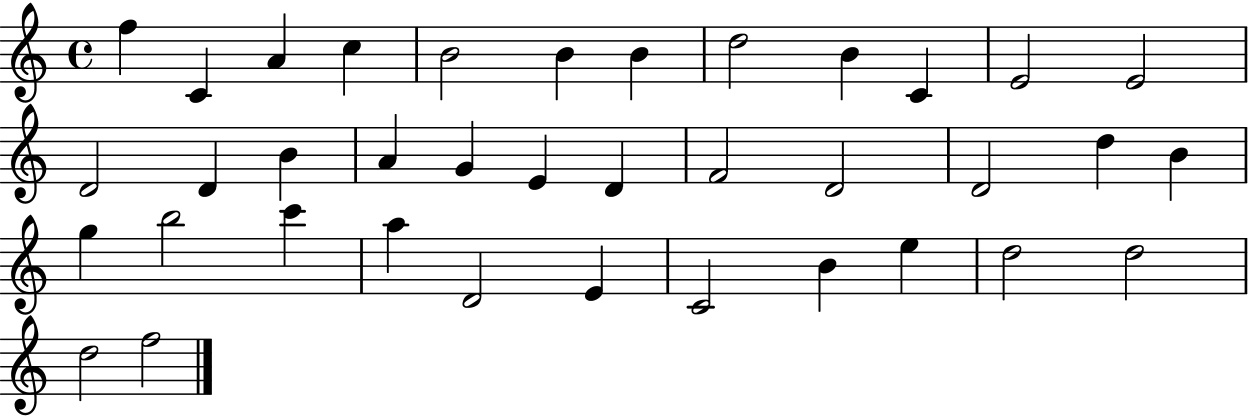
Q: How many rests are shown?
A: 0